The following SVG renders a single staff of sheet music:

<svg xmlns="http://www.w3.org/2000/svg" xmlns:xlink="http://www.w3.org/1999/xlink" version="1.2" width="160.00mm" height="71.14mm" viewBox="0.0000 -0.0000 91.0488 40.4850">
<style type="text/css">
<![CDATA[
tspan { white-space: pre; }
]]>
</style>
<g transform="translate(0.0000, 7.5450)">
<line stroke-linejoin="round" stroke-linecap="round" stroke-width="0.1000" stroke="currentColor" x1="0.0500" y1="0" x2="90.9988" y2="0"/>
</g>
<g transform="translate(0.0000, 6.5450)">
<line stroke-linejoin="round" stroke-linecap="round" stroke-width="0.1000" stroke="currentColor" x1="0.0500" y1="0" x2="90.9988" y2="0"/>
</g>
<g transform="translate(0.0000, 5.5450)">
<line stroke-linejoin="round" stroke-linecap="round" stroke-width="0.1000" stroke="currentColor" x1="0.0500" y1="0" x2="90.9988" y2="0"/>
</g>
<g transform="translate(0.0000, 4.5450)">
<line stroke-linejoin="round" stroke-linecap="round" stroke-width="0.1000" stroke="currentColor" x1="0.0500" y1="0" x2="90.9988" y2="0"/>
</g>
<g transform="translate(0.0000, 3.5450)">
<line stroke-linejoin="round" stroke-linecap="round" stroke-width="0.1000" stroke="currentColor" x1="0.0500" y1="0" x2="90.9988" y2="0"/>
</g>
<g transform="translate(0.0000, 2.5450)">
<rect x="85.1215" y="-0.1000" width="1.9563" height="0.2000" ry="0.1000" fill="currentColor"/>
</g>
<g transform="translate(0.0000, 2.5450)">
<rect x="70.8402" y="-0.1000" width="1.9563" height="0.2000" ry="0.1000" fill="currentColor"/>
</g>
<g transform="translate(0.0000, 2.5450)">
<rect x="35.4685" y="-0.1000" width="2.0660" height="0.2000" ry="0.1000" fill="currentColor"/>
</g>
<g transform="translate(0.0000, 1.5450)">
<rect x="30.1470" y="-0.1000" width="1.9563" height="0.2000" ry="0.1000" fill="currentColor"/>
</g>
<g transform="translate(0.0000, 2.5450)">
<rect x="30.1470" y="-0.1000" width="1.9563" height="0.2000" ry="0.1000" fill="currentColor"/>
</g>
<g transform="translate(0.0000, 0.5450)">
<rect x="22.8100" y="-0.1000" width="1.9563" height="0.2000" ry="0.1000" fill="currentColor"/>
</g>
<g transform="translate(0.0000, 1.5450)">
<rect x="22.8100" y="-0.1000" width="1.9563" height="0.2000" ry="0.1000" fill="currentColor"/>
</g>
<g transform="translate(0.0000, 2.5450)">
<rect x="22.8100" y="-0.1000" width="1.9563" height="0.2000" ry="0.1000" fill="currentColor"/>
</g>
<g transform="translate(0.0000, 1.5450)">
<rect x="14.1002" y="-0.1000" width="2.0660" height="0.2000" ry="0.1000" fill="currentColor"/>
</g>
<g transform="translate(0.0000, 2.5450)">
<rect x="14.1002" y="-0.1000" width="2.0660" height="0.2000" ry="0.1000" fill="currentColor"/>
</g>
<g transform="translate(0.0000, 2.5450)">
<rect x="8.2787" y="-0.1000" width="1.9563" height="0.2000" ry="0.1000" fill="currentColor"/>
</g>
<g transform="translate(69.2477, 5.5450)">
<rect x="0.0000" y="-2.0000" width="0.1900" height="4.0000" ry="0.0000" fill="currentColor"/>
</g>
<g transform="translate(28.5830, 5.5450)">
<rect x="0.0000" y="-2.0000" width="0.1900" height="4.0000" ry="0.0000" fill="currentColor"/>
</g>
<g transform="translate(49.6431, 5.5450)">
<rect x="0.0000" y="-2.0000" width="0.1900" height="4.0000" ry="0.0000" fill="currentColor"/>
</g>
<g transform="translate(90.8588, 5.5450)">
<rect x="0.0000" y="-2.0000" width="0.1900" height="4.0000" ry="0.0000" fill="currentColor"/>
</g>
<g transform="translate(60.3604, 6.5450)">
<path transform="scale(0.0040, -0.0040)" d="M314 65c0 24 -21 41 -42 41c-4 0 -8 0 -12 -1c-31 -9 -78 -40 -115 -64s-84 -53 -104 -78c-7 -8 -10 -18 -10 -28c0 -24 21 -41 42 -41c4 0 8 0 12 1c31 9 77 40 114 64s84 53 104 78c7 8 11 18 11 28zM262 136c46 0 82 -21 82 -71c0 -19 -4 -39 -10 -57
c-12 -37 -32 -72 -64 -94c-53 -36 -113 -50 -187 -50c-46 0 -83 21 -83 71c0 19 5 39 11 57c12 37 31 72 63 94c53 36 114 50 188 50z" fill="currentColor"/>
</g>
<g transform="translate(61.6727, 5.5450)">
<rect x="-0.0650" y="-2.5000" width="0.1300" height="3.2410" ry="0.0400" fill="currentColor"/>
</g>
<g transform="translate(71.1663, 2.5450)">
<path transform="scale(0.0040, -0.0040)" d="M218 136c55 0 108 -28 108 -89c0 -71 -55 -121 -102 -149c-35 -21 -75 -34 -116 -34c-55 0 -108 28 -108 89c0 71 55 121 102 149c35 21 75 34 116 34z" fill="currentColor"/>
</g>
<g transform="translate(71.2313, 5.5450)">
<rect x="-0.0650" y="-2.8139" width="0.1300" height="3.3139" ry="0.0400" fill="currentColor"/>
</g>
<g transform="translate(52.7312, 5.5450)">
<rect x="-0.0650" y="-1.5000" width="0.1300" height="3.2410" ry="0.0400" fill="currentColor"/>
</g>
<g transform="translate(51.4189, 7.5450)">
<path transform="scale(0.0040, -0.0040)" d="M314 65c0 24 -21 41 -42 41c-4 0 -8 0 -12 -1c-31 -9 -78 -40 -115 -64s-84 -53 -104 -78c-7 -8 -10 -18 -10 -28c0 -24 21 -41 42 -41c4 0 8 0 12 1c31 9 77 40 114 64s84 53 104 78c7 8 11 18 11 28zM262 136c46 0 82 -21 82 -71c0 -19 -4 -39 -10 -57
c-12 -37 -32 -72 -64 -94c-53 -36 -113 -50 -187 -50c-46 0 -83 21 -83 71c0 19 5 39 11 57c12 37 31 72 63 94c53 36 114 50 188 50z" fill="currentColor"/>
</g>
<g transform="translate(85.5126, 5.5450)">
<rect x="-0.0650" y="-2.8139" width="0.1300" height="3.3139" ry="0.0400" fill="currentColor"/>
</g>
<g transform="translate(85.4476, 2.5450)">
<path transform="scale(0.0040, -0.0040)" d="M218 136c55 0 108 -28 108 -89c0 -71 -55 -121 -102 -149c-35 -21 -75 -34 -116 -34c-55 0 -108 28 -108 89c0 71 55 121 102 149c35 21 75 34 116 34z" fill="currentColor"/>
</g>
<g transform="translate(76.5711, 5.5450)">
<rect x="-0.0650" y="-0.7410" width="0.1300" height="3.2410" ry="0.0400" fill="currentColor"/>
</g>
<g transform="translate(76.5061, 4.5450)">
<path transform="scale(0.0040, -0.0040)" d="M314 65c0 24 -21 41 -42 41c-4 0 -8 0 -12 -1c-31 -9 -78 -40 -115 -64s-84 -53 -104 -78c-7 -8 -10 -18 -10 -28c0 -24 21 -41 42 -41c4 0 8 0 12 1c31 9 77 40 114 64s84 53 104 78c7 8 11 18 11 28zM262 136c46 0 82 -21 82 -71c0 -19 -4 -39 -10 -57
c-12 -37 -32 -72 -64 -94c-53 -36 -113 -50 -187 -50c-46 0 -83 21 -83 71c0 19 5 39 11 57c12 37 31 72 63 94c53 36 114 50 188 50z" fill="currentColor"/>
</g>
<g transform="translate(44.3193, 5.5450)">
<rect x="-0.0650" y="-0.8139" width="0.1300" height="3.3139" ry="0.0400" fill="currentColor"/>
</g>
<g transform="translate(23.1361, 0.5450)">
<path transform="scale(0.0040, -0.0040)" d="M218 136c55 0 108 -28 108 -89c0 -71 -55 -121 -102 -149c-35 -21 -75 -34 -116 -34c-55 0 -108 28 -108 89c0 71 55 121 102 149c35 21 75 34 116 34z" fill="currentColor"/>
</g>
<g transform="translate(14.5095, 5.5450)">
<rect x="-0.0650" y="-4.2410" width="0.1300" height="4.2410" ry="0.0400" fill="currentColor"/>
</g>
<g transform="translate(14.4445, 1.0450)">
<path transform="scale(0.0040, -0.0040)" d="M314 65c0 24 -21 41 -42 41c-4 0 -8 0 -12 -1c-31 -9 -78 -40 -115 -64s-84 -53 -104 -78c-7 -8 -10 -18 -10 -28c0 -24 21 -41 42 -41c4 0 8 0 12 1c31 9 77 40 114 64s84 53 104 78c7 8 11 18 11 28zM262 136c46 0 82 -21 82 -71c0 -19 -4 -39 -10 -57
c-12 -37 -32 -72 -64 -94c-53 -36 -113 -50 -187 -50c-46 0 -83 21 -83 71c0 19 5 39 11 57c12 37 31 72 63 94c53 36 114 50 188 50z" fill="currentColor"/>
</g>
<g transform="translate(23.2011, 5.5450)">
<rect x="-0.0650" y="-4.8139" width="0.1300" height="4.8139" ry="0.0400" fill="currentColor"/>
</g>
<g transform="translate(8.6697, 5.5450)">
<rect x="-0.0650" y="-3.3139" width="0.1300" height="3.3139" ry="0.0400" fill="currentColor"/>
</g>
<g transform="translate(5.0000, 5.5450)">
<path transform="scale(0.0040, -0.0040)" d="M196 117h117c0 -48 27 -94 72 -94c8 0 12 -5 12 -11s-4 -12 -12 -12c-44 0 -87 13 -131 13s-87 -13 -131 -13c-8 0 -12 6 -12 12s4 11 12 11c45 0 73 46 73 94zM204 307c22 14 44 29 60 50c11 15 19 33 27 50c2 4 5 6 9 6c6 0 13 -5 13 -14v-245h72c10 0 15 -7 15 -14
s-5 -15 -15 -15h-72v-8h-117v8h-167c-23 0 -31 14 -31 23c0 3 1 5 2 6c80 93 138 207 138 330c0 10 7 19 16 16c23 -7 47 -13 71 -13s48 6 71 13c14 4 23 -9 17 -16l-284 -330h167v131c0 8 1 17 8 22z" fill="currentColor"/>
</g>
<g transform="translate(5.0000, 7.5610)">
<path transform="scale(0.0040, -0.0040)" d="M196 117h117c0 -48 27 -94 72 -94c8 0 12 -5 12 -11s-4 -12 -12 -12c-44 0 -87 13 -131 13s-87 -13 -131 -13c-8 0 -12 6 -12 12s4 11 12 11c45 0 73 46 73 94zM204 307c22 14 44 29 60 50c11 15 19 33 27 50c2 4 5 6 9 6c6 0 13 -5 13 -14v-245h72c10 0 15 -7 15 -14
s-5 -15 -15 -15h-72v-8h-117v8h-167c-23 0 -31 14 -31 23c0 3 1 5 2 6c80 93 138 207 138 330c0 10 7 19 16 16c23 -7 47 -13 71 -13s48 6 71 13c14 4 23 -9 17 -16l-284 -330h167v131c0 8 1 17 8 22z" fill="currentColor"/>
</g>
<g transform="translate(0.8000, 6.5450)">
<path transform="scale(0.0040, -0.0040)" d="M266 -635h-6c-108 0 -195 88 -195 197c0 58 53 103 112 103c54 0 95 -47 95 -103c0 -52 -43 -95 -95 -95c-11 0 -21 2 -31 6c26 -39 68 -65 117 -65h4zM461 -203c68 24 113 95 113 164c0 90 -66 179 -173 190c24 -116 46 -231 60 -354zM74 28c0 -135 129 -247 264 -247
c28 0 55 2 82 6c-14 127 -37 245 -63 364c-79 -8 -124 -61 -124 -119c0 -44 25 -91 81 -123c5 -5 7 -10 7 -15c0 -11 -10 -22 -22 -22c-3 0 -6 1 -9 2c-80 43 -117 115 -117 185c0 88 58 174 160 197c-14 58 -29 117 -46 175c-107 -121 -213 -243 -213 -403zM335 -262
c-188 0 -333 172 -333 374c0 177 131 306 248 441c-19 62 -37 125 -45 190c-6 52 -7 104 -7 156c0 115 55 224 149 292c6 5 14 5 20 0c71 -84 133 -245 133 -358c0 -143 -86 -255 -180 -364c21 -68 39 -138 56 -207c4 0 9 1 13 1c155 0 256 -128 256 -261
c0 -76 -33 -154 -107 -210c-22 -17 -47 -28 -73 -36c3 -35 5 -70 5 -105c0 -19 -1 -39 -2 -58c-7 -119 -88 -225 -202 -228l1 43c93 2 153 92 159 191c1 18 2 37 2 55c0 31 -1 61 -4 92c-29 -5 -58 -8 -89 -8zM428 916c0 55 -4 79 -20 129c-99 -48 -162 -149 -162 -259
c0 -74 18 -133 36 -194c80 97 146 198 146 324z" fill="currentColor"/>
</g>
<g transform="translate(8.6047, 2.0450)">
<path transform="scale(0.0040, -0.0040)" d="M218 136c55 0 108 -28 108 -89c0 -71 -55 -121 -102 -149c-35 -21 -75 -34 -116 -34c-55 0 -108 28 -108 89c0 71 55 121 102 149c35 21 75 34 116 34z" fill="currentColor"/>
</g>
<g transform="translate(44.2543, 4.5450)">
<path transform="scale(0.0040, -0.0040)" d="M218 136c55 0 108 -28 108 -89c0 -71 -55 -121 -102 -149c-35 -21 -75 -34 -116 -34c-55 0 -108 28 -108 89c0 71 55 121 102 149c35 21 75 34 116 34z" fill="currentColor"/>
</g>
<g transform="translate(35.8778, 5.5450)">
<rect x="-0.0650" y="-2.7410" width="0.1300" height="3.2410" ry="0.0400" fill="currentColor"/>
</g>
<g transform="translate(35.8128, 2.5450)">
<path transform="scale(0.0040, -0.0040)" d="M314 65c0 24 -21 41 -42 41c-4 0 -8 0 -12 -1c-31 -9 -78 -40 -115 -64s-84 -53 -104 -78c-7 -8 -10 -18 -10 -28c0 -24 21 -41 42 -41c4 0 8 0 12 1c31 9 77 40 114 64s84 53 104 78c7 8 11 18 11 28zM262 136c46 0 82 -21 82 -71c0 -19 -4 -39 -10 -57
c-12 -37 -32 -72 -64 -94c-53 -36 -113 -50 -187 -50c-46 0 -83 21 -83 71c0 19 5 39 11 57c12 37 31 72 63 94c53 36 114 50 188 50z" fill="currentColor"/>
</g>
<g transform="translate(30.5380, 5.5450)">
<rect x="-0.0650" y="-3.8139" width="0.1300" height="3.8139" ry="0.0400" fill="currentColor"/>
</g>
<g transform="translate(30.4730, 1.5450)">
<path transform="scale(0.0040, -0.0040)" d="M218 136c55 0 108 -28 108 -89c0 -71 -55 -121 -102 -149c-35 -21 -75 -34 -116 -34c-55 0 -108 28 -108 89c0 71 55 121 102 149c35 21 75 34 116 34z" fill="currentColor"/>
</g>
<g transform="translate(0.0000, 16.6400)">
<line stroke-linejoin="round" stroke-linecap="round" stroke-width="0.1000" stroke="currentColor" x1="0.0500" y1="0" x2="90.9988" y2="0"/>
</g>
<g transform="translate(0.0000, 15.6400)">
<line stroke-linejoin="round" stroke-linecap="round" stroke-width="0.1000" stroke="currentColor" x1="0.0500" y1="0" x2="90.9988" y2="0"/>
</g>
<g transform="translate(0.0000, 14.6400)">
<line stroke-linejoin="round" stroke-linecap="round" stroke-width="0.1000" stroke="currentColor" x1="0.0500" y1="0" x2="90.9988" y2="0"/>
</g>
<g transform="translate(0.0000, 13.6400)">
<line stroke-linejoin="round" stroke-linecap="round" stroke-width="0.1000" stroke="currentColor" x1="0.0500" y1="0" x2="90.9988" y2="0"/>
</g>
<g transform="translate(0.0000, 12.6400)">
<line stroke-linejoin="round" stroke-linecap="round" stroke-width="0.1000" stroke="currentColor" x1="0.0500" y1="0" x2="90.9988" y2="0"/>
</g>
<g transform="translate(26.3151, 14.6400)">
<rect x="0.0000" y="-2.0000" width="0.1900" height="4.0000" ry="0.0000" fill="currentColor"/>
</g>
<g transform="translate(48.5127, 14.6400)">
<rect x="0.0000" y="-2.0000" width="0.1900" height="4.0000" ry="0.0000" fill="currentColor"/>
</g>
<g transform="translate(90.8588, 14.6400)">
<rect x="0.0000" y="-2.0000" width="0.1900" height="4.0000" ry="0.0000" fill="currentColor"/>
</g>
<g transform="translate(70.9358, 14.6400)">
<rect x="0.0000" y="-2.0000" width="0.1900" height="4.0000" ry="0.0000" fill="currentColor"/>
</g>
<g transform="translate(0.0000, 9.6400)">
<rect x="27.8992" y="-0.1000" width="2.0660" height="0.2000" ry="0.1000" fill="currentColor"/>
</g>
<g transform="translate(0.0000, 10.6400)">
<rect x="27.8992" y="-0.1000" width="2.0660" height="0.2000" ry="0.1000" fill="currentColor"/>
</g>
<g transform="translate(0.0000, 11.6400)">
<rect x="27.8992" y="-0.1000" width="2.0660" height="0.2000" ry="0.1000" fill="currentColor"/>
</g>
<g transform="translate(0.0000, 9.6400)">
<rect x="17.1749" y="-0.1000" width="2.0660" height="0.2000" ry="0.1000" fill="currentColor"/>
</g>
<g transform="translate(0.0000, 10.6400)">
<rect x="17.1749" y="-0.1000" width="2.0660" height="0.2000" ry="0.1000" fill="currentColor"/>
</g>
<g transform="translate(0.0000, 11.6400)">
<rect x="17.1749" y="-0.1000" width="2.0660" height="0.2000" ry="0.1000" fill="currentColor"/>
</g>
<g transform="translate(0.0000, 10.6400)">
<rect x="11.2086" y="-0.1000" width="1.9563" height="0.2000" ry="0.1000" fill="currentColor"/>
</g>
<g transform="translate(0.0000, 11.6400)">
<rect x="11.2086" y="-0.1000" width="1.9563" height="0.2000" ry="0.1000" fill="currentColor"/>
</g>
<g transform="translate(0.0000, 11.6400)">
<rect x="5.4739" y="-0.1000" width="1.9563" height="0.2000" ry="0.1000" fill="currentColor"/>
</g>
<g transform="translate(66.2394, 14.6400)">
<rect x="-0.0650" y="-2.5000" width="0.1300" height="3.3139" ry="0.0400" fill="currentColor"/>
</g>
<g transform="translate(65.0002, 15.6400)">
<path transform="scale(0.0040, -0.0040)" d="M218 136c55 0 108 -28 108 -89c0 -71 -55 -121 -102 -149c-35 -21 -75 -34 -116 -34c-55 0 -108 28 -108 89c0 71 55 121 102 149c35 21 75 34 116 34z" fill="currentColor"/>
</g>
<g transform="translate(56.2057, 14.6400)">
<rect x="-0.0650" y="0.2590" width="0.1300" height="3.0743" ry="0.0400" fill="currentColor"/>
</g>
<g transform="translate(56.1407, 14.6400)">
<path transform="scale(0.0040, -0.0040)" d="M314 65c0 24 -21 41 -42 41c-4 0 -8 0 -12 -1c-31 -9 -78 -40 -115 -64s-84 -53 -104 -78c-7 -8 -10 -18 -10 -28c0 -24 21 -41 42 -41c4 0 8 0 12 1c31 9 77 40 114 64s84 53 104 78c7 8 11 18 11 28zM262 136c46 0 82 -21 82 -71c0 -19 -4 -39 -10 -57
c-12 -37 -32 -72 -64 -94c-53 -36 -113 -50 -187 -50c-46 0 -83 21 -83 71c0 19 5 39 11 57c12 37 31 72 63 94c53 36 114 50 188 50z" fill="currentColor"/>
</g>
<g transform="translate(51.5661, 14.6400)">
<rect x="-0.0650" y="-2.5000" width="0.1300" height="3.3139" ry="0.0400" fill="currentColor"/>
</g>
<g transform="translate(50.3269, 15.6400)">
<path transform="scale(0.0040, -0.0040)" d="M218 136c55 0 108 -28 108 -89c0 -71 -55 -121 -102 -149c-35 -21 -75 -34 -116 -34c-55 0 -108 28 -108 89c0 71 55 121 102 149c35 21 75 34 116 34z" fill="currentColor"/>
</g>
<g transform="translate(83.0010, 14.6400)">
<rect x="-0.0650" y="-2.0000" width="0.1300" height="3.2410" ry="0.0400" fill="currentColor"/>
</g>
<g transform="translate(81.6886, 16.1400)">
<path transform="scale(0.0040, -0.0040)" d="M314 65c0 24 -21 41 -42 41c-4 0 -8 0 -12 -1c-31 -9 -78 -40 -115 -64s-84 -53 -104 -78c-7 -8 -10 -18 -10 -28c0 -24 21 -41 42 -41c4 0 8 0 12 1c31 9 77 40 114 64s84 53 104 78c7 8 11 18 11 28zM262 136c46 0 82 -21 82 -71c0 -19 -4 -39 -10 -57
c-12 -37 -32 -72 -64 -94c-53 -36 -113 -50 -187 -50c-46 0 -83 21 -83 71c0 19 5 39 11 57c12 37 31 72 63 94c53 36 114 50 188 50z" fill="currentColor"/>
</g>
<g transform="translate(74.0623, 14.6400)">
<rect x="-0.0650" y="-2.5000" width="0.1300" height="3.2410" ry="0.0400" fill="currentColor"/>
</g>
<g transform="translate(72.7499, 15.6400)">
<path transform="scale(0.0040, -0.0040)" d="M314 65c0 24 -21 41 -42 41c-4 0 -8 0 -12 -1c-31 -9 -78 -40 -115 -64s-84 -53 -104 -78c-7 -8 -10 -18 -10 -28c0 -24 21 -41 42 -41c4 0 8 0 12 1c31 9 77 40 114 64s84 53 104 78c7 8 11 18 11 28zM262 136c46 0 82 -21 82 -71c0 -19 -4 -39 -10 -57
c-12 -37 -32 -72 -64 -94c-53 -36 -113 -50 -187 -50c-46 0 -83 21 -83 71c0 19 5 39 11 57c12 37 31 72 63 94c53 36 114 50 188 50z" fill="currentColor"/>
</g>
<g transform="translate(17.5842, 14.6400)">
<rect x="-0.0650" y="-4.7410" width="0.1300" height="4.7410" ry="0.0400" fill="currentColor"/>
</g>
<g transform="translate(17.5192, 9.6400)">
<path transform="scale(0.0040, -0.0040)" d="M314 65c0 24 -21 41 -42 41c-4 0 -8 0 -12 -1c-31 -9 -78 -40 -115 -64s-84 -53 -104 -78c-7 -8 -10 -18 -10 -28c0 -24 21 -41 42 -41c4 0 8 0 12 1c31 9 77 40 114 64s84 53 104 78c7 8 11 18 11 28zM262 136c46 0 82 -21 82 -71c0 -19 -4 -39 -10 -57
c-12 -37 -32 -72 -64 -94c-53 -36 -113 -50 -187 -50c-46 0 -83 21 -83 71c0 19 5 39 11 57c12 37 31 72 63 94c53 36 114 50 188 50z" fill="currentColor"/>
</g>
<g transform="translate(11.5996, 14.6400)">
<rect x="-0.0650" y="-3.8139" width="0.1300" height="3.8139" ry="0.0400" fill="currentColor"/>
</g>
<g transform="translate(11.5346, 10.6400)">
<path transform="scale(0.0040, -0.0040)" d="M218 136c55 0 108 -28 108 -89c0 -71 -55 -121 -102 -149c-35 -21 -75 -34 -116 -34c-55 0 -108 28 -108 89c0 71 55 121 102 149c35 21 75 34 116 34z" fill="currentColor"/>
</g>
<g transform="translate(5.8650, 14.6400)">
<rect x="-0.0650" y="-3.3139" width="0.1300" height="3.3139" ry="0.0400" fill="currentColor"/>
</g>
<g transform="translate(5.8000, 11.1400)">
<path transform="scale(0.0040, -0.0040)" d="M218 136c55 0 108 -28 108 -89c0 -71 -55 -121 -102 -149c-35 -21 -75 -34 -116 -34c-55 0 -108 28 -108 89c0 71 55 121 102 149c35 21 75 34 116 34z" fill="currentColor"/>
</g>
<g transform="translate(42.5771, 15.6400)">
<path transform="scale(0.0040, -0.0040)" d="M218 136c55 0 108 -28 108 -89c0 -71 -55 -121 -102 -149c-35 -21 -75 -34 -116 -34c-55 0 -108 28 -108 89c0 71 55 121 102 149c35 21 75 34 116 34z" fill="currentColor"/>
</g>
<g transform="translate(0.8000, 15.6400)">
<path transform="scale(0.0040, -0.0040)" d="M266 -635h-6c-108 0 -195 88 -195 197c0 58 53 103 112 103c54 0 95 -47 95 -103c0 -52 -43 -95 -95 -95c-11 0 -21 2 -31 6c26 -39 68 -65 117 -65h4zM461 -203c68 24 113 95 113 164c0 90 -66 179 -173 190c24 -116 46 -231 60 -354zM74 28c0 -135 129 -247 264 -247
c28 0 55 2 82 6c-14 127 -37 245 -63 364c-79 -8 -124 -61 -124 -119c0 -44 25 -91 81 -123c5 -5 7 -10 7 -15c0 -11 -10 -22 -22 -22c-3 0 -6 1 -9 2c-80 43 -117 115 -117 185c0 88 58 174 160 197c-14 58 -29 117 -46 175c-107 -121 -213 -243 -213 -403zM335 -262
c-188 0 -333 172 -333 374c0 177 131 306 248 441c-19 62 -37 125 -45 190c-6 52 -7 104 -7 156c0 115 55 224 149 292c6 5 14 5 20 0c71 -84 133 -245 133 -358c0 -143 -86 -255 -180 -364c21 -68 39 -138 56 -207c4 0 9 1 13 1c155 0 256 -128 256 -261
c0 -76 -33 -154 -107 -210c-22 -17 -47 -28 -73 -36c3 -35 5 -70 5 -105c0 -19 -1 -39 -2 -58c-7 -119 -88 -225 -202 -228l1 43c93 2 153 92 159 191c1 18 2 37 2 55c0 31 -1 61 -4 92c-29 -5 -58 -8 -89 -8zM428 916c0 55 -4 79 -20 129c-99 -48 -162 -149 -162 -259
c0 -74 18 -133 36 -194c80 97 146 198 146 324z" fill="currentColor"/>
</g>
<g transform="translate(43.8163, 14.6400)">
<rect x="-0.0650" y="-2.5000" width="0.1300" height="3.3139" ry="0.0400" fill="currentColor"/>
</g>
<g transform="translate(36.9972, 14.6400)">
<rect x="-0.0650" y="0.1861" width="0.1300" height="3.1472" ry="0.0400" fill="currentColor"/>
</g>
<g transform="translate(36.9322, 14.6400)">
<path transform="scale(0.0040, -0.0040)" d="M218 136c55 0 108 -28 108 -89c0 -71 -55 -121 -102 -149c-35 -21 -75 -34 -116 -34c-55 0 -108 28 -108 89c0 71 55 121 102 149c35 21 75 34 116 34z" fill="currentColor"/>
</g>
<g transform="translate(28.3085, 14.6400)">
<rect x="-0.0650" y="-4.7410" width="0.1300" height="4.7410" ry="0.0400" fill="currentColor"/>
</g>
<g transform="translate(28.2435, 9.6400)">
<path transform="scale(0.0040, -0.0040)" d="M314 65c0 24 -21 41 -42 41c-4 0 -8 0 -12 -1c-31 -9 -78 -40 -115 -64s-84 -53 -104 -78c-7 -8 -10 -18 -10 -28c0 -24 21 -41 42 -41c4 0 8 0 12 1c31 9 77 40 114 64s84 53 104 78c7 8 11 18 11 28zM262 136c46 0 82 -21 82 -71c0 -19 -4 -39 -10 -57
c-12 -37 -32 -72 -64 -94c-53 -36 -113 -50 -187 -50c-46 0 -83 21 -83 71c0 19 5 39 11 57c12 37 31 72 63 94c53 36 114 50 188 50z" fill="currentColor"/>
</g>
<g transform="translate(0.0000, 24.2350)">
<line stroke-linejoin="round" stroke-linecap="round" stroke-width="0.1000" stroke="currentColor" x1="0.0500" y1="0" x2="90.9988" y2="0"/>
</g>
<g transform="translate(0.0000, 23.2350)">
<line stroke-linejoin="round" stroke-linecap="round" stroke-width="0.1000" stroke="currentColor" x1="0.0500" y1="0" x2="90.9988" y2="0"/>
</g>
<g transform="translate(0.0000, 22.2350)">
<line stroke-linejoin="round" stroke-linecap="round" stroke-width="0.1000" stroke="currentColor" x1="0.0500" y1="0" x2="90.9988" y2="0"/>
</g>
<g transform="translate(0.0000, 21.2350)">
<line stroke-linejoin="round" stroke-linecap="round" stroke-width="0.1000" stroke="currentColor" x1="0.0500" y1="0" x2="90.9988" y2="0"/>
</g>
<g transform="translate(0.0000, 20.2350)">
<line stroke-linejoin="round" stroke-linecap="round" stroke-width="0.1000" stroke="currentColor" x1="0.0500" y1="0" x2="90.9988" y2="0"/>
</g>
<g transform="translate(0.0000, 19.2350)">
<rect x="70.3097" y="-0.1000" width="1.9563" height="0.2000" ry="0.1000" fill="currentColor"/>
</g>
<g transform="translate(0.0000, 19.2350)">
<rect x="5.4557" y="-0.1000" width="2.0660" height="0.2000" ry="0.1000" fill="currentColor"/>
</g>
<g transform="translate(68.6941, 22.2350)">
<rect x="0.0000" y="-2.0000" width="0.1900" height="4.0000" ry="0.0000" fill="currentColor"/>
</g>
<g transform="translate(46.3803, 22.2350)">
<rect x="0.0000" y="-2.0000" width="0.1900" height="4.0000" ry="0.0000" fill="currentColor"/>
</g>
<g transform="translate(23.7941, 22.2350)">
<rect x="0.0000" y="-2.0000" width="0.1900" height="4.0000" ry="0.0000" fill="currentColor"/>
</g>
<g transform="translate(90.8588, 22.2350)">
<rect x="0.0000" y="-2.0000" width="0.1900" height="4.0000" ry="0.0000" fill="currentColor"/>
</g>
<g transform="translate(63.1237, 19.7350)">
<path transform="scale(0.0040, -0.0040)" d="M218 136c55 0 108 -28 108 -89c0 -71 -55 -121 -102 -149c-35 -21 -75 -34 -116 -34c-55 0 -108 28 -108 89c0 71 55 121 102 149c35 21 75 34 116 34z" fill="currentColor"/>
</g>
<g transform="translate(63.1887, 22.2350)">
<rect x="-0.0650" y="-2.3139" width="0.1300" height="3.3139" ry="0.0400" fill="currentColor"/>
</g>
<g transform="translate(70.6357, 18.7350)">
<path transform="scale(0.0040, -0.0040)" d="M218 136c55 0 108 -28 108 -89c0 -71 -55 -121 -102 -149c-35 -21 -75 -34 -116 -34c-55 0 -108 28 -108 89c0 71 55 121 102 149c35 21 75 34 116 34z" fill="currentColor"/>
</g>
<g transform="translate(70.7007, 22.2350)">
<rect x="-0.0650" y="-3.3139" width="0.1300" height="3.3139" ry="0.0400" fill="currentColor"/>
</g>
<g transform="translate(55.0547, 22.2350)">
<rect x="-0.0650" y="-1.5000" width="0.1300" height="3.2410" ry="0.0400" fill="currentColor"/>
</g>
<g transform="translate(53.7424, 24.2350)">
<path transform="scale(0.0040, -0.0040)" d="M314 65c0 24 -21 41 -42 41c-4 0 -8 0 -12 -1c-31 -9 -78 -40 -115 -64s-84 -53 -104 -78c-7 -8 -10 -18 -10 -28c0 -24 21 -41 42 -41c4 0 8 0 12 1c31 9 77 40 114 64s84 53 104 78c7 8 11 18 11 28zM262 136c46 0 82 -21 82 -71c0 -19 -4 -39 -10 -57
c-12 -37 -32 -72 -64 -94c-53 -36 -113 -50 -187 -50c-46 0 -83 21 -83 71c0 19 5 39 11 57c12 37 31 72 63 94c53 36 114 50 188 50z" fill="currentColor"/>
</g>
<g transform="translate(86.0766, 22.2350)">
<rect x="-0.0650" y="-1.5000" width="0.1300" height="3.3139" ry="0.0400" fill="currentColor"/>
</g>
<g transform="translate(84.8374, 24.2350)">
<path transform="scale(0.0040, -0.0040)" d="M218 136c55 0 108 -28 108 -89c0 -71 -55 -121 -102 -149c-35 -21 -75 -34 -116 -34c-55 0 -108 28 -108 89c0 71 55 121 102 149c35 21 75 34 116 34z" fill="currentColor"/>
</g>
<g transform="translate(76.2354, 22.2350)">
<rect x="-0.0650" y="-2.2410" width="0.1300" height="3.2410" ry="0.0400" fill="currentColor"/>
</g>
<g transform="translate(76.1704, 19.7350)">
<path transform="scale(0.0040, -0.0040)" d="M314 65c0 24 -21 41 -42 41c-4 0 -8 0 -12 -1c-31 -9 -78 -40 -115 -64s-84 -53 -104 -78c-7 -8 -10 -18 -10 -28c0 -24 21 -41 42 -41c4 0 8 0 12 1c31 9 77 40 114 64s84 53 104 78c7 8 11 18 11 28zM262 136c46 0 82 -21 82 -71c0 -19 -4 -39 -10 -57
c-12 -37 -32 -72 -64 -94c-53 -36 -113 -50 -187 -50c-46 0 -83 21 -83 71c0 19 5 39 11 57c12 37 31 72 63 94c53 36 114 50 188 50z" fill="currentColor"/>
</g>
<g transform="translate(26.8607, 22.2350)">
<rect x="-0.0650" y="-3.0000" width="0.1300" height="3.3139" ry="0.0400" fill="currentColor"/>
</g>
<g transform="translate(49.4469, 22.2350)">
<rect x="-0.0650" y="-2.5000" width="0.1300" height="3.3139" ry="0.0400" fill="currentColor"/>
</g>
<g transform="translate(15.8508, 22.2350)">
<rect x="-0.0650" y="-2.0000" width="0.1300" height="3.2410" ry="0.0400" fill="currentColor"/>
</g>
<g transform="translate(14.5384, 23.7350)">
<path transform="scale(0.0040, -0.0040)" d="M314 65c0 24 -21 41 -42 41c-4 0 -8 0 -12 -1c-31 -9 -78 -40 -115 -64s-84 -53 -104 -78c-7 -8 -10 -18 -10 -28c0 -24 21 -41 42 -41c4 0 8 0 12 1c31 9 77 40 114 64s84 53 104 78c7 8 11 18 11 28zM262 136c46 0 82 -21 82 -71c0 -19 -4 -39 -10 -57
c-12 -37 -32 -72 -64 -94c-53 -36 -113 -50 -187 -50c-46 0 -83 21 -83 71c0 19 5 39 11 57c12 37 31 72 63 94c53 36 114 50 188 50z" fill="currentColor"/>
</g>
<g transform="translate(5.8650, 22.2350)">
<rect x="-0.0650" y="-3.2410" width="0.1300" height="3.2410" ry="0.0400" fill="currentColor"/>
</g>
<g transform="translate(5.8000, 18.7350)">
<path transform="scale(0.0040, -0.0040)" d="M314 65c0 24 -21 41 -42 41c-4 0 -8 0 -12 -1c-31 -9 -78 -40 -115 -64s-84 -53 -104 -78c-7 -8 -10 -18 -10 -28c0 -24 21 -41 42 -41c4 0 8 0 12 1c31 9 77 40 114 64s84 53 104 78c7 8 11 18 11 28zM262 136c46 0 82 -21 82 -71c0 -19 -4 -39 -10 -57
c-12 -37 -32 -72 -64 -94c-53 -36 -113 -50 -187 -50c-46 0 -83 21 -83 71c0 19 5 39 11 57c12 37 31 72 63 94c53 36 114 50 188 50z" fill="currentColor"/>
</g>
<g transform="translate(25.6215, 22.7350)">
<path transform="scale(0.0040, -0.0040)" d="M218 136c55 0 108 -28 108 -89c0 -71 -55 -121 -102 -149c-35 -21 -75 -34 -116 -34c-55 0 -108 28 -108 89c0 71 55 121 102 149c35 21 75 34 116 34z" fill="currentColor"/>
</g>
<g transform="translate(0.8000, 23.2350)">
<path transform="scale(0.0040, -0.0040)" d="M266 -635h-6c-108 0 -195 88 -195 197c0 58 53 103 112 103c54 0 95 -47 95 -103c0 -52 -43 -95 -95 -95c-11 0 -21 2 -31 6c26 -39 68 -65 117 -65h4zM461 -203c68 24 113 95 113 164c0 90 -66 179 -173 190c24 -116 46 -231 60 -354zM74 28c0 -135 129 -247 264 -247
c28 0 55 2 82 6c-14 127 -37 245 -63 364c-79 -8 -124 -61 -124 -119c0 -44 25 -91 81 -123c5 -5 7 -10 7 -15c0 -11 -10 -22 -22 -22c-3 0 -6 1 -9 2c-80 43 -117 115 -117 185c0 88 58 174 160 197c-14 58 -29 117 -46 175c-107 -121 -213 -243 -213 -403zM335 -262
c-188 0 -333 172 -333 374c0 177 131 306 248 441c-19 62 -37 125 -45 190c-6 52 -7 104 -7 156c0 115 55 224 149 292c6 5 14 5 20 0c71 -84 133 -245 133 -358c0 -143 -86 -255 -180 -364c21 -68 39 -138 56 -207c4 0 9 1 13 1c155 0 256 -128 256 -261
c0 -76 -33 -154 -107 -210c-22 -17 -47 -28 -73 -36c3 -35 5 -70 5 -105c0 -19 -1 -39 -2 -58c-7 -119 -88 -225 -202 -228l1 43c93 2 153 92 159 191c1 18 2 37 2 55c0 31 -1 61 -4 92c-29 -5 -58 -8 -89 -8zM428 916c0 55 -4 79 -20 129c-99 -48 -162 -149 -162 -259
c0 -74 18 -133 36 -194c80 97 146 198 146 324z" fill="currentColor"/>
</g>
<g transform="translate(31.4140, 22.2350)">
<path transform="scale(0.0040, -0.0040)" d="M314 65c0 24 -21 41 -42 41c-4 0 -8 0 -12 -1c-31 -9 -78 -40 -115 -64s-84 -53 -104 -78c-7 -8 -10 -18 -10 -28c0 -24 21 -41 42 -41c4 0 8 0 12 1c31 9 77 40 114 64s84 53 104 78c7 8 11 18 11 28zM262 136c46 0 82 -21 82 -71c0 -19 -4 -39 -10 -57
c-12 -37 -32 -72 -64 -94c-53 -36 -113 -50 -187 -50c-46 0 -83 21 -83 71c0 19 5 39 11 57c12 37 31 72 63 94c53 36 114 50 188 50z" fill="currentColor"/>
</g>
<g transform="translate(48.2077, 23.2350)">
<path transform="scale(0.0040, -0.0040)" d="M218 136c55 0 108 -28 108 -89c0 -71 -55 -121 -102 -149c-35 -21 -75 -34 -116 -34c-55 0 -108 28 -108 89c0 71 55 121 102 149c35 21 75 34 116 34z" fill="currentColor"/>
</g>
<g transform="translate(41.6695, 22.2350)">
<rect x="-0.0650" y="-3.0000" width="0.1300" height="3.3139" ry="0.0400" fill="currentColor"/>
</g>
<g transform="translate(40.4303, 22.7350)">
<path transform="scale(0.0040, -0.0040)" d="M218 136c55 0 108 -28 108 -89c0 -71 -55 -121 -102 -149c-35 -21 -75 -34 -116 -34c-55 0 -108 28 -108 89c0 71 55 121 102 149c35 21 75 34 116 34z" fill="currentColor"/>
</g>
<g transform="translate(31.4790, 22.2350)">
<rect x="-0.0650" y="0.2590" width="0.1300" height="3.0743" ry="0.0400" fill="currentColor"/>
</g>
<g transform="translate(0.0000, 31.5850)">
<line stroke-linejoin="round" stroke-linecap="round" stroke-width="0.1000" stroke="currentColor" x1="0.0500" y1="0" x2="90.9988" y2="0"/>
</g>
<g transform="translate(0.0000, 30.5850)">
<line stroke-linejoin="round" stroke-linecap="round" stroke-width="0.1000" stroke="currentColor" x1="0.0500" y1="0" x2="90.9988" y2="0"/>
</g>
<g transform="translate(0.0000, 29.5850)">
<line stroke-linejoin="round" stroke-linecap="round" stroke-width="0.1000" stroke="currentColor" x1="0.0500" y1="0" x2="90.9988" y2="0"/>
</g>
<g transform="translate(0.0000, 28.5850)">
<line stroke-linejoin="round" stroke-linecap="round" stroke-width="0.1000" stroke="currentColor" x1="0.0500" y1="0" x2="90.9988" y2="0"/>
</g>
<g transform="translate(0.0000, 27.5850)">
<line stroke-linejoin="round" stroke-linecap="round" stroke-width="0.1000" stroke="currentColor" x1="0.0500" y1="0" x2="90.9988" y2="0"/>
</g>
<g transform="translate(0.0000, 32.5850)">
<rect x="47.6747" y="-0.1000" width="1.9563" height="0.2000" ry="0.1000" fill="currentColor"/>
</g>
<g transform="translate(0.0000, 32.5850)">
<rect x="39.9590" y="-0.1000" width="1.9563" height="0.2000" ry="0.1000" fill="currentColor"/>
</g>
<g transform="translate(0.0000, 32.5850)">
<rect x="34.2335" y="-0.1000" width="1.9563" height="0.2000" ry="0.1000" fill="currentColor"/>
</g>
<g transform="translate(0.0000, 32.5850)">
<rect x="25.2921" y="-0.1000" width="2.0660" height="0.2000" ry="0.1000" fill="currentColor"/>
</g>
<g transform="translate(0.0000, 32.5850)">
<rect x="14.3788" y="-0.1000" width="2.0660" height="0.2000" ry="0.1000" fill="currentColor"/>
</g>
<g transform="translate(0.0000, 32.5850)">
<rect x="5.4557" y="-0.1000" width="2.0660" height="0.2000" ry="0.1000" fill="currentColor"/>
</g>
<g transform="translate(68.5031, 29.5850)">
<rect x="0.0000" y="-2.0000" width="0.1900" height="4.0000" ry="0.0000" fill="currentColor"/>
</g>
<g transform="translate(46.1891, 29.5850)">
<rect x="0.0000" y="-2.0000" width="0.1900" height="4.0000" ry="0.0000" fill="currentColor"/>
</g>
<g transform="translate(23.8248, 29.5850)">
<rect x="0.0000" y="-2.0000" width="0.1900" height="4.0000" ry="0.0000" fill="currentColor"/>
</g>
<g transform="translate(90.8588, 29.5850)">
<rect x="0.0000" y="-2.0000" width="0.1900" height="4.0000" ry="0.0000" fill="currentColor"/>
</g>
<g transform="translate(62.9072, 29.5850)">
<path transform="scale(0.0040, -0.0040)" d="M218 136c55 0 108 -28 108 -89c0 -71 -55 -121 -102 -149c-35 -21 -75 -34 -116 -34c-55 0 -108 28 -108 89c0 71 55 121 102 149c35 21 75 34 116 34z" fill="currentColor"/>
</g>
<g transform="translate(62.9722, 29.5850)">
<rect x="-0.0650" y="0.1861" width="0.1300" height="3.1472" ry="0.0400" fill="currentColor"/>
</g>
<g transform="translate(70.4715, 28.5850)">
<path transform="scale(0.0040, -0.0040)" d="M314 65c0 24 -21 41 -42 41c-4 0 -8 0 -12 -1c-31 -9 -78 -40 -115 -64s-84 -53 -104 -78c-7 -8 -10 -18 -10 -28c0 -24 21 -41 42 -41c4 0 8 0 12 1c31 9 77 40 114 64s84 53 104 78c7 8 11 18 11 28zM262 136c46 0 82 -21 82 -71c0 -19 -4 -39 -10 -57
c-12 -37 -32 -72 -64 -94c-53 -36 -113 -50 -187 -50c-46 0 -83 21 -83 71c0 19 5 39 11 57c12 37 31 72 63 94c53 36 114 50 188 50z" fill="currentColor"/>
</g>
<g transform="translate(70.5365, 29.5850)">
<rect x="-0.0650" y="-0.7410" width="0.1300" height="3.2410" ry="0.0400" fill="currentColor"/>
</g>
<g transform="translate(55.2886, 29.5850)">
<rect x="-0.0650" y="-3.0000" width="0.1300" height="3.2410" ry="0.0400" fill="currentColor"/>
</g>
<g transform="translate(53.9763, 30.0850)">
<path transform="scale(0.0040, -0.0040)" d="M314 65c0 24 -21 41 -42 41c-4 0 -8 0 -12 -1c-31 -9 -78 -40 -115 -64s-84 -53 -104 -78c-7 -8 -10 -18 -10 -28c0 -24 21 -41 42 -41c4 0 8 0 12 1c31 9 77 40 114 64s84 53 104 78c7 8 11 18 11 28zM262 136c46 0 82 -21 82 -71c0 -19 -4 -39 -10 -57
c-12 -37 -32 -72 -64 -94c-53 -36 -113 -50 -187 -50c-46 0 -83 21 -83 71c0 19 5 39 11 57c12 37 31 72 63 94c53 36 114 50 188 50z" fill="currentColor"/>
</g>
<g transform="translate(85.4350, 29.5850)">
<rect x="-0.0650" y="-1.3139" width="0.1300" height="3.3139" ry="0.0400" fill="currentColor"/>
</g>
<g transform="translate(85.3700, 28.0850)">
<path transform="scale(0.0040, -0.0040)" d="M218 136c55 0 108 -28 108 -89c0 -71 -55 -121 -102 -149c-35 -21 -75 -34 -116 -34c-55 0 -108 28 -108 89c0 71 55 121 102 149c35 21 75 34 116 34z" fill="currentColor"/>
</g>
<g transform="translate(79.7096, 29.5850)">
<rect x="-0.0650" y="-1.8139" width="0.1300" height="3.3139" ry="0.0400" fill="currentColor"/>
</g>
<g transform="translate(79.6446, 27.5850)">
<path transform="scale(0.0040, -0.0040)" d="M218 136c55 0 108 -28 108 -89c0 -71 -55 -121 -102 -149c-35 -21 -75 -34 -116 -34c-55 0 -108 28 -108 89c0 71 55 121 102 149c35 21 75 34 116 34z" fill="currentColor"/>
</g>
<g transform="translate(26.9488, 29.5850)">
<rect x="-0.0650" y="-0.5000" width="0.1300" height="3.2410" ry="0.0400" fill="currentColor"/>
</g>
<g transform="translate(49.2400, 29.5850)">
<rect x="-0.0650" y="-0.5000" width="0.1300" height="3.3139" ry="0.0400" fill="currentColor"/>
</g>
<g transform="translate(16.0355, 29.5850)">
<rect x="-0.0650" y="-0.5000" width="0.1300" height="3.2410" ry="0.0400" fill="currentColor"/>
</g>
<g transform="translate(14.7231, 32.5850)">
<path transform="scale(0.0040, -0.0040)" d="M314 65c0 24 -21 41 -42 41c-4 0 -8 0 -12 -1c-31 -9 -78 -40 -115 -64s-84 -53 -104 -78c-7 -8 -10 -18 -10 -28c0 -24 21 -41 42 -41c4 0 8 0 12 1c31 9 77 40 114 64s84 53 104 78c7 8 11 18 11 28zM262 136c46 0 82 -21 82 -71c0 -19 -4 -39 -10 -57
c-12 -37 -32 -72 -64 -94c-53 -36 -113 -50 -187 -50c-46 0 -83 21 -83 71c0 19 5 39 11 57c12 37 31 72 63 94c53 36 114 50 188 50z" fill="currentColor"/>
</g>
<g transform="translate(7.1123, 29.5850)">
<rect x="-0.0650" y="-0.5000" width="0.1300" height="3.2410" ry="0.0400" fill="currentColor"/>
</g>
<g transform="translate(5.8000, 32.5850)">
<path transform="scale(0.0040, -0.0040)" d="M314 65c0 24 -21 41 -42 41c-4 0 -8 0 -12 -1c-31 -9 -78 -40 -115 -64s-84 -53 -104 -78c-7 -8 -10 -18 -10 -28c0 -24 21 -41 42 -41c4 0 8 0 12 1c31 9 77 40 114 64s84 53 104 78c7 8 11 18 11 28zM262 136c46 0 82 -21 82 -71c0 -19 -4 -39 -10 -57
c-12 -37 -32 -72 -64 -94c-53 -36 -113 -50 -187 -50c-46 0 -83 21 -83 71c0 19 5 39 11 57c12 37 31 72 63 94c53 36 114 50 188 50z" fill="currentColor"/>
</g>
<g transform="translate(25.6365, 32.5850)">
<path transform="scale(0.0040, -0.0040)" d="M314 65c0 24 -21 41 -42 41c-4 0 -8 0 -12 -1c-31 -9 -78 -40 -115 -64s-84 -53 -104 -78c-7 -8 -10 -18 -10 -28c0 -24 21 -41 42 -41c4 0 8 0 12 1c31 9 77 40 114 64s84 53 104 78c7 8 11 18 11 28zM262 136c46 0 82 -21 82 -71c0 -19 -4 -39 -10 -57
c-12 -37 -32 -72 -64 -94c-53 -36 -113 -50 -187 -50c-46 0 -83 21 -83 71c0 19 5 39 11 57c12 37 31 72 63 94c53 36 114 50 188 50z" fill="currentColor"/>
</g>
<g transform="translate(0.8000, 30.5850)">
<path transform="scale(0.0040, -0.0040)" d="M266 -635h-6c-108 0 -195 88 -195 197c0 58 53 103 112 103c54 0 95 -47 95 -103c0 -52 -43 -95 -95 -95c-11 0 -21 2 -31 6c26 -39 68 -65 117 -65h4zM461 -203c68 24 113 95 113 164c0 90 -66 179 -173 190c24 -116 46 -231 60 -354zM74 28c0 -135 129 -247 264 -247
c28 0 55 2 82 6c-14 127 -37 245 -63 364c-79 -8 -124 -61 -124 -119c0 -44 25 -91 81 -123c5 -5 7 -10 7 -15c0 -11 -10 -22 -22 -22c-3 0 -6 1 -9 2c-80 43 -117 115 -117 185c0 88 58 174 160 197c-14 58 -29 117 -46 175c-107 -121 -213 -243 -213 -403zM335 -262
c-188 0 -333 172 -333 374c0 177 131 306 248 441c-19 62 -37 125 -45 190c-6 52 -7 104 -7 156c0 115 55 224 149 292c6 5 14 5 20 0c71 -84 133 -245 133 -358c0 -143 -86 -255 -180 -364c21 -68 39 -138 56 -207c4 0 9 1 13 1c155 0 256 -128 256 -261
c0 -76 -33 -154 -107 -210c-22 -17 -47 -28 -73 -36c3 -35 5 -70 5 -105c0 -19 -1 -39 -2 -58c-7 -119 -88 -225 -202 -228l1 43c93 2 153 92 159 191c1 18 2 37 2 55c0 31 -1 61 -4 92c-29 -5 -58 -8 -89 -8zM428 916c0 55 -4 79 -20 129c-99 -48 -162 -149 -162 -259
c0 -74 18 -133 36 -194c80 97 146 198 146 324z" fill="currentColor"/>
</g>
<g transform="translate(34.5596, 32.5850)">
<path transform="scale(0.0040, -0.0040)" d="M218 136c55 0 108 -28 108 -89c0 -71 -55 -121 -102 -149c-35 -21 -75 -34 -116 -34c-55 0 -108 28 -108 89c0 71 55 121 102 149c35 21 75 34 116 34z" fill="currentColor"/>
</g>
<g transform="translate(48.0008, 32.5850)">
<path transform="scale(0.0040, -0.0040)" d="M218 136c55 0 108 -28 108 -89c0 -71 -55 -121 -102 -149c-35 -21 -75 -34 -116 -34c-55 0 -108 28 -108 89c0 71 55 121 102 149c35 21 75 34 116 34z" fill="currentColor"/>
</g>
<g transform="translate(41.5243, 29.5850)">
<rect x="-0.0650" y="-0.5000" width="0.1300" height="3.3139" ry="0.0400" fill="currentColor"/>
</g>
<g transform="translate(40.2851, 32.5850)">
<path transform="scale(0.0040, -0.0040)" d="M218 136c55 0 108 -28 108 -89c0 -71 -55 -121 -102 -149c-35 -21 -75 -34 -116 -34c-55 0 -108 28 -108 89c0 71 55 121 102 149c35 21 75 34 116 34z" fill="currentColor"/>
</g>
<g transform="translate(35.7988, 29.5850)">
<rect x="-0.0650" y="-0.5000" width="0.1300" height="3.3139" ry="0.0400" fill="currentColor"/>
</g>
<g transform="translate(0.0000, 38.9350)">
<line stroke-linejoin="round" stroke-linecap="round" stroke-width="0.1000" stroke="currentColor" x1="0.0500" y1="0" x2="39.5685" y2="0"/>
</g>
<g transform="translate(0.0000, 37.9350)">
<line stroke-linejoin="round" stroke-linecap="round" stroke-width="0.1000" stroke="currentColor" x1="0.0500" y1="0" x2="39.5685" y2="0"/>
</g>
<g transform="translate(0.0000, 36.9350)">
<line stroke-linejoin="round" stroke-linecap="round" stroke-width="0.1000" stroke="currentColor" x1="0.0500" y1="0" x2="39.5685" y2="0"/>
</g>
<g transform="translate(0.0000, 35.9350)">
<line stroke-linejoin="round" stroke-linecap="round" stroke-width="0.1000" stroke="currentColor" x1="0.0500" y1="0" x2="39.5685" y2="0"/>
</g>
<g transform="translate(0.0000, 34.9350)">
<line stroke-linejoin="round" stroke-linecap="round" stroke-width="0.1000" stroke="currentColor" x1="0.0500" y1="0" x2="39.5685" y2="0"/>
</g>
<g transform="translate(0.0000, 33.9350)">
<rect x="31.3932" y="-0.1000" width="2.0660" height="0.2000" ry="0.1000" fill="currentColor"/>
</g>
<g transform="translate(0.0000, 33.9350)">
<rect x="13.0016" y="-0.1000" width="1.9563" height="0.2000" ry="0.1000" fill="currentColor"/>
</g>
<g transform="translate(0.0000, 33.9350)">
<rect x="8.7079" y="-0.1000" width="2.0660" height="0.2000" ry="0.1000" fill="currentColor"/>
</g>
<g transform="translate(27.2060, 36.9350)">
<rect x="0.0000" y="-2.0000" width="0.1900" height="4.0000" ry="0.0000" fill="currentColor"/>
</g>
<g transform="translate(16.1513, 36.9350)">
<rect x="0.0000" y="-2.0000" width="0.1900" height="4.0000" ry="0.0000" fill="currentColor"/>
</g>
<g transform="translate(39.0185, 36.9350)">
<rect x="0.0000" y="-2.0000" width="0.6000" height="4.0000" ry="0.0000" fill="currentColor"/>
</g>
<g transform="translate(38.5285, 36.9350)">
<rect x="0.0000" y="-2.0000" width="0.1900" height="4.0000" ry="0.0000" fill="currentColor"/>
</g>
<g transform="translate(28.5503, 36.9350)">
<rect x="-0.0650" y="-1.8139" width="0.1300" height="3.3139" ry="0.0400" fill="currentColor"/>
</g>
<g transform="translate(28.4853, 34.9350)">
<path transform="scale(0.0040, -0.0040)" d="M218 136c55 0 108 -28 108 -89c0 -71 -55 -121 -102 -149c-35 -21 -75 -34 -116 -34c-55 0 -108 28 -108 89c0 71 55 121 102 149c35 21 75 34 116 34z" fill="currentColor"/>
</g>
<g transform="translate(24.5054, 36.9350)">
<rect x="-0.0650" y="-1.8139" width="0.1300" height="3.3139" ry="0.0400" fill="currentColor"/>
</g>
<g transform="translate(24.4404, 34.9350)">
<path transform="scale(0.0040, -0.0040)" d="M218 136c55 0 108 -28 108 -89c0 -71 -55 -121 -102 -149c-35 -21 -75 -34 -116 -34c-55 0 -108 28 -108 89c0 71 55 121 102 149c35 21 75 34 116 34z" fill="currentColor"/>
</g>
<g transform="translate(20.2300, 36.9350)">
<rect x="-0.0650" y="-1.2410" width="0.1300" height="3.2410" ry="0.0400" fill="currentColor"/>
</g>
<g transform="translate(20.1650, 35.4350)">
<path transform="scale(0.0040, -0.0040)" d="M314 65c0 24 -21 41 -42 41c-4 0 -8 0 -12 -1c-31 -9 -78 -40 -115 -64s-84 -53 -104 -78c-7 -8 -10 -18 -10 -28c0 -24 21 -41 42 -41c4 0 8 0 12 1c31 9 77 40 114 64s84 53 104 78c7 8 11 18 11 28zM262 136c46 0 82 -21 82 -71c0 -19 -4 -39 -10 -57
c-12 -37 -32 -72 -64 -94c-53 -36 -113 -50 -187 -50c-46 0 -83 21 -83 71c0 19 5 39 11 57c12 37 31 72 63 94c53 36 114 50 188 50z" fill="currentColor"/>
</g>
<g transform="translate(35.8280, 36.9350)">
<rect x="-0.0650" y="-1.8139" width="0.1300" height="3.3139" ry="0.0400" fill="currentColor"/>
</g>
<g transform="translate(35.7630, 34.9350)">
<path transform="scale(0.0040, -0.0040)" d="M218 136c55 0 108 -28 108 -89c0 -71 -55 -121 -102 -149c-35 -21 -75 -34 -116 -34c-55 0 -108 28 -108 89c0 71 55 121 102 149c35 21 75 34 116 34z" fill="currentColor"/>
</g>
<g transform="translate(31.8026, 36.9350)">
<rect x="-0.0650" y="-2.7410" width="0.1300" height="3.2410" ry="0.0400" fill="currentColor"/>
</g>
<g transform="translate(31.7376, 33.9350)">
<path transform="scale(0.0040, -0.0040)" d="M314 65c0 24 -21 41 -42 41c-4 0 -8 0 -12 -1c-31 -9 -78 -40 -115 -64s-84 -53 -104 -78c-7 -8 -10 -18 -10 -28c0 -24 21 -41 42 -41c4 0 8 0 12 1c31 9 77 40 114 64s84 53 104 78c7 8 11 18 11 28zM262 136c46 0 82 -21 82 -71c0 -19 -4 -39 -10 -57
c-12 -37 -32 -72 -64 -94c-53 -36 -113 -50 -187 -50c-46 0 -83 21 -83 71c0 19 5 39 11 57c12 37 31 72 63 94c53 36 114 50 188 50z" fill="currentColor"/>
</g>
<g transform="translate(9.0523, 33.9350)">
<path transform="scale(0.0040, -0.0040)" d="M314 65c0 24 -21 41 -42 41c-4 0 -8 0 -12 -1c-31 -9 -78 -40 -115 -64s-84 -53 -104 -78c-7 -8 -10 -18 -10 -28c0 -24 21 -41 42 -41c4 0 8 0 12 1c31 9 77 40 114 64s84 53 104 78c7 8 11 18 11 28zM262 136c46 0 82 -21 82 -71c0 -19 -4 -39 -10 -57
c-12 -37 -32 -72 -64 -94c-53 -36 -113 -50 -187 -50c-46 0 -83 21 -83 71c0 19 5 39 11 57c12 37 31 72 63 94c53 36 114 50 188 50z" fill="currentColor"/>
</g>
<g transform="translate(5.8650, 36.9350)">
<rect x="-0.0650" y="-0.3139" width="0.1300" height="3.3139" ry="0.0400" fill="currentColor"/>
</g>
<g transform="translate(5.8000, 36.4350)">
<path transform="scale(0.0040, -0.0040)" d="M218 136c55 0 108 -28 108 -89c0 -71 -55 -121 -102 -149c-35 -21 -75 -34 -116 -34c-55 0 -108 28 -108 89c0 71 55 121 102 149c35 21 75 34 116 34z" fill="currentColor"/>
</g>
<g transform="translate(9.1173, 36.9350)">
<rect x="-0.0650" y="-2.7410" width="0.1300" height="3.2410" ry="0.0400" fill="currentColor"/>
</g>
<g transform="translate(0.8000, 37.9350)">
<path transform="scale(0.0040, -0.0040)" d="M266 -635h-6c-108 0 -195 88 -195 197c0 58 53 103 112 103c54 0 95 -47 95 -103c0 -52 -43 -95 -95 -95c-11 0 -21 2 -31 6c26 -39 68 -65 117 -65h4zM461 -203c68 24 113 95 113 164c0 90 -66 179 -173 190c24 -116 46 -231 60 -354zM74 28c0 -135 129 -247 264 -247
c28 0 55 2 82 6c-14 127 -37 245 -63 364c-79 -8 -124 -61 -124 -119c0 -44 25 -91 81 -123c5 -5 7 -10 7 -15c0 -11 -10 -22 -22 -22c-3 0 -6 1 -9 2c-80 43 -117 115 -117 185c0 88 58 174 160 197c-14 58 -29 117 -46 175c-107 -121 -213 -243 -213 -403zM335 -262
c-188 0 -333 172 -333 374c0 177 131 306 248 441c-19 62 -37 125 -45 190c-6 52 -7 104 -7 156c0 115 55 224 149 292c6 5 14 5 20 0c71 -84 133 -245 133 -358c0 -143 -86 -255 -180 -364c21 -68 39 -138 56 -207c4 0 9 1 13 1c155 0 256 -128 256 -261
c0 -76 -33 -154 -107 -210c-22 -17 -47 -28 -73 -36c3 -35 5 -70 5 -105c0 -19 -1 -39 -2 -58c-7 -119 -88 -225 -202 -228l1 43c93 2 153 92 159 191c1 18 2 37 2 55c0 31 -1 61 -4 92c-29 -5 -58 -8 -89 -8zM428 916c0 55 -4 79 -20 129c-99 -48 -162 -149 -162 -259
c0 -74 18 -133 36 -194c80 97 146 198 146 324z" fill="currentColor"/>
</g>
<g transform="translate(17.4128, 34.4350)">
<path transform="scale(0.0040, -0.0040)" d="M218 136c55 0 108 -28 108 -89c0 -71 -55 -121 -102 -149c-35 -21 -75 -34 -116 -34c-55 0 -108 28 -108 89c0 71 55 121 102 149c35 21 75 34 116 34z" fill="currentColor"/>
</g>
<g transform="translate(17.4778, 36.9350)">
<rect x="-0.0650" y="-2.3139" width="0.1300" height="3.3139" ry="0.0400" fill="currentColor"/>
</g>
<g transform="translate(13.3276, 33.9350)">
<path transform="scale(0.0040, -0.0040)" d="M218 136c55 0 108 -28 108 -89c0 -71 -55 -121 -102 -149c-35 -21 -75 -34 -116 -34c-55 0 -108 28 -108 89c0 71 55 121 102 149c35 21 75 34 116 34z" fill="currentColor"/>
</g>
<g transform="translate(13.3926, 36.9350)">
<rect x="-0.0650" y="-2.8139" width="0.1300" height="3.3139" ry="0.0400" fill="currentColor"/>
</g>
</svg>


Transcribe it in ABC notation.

X:1
T:
M:4/4
L:1/8
K:C
b2 d'4 e'2 | c'2 a4 d2 | E4 G4 | a2 d4 a2 |
b2 c'2 e'4 | e'4 B2 G2 | G2 B4 G2 | G4 F4 |
b4 F4 | A2 B4 A2 | G2 E4 g2 | b2 g4 E2 |
C4 C4 | C4 C2 C2 | C2 A4 B2 | d4 f2 e2 |
c2 a4 a2 | g2 e4 f2 | f2 a4 f2 |]